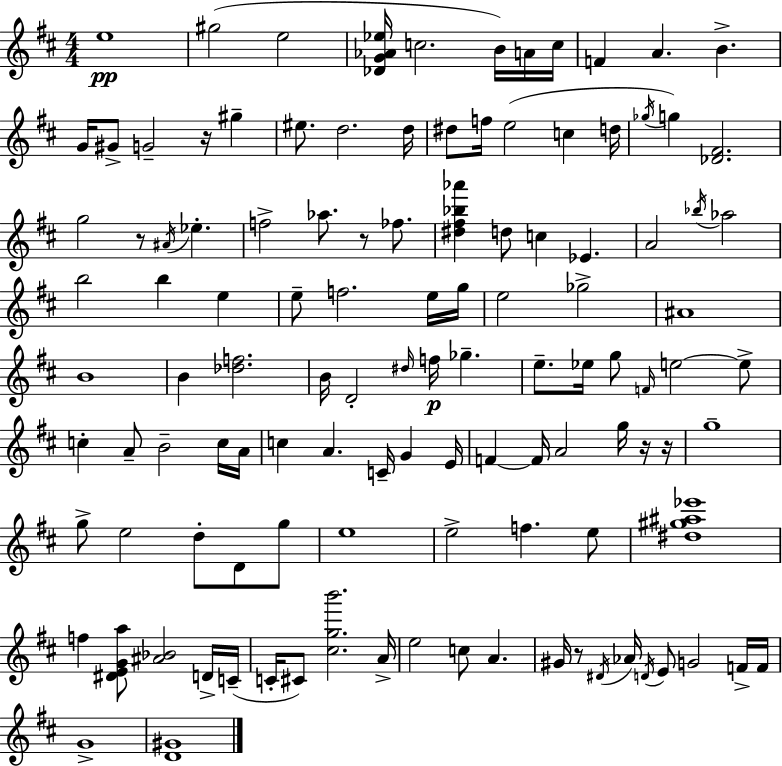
{
  \clef treble
  \numericTimeSignature
  \time 4/4
  \key d \major
  e''1\pp | gis''2( e''2 | <des' g' aes' ees''>16 c''2. b'16) a'16 c''16 | f'4 a'4. b'4.-> | \break g'16 gis'8-> g'2-- r16 gis''4-- | eis''8. d''2. d''16 | dis''8 f''16 e''2( c''4 d''16 | \acciaccatura { ges''16 }) g''4 <des' fis'>2. | \break g''2 r8 \acciaccatura { ais'16 } ees''4.-. | f''2-> aes''8. r8 fes''8. | <dis'' fis'' bes'' aes'''>4 d''8 c''4 ees'4. | a'2 \acciaccatura { bes''16 } aes''2 | \break b''2 b''4 e''4 | e''8-- f''2. e''16 g''16 | e''2 ges''2-> | ais'1 | \break b'1 | b'4 <des'' f''>2. | b'16 d'2-. \grace { dis''16 } f''16\p ges''4.-- | e''8.-- ees''16 g''8 \grace { f'16 } e''2~ e''8-> | \break c''4-. a'8-- b'2-- c''16 a'16 | c''4 a'4. c'16-- g'4 e'16 | f'4~ f'16 a'2 g''16 r16 r16 | g''1-- | \break g''8-> e''2 d''8-. d'8 g''8 | e''1 | e''2-> f''4. e''8 | <dis'' gis'' ais'' ees'''>1 | \break f''4 <dis' e' g' a''>8 <ais' bes'>2 d'16-> c'16--( | c'16-. cis'8) <cis'' g'' b'''>2. a'16-> | e''2 c''8 a'4. | gis'16 r8 \acciaccatura { dis'16 } aes'16 \acciaccatura { d'16 } e'8 g'2 f'16-> f'16 | \break g'1-> | <d' gis'>1 | \bar "|."
}